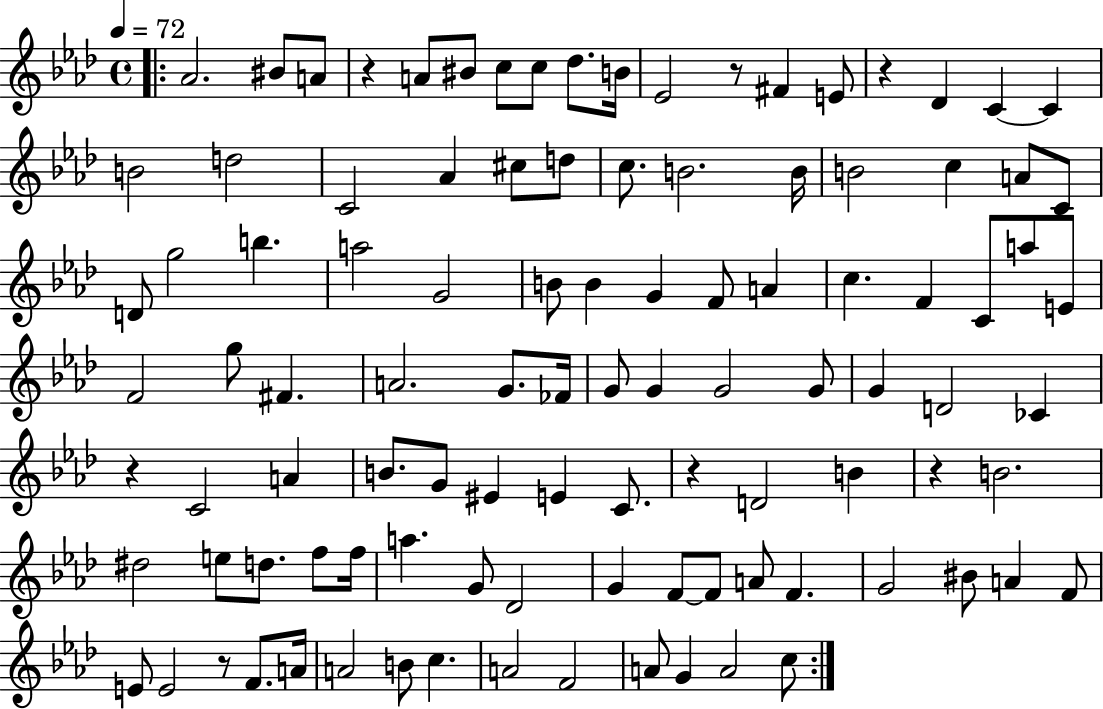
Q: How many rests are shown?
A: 7